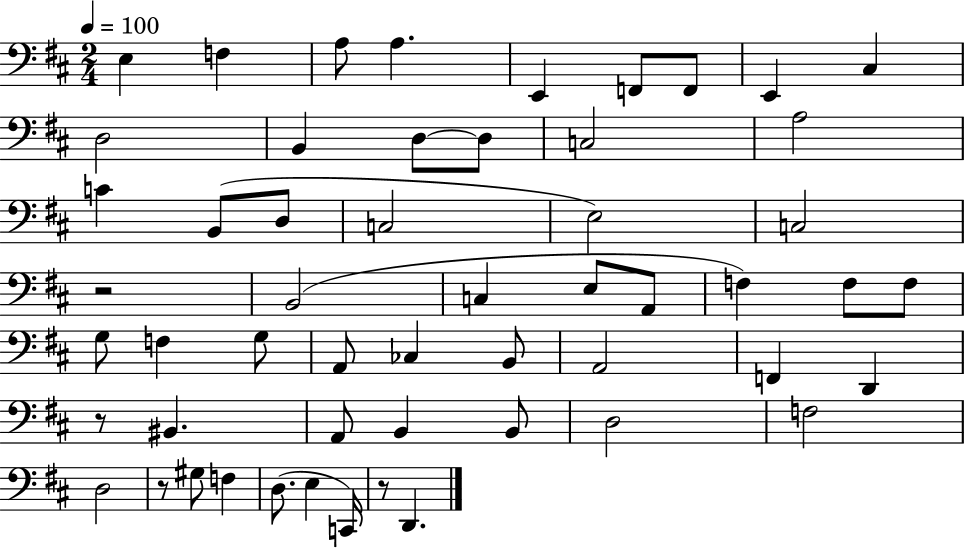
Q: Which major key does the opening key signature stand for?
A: D major